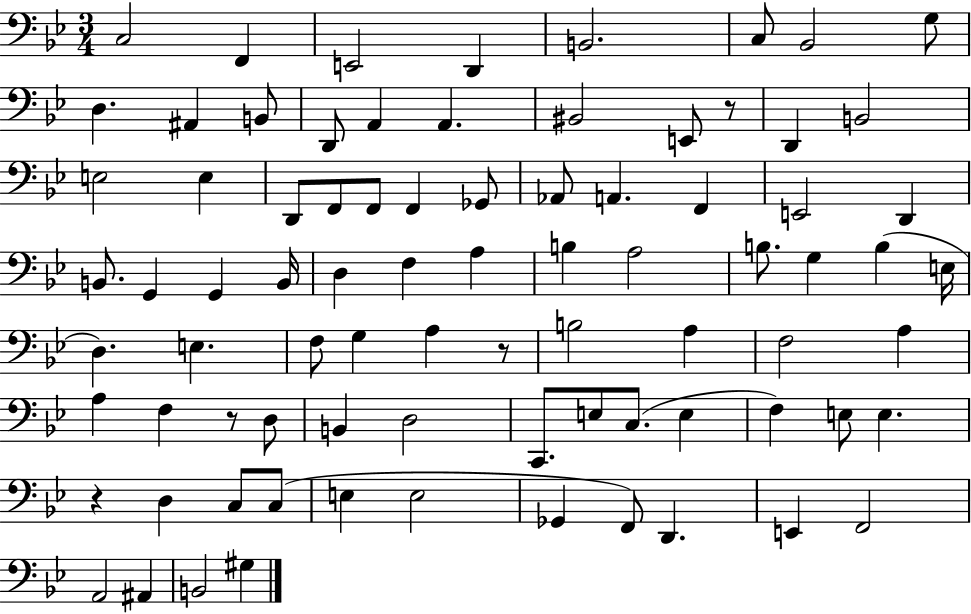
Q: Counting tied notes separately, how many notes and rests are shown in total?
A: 82